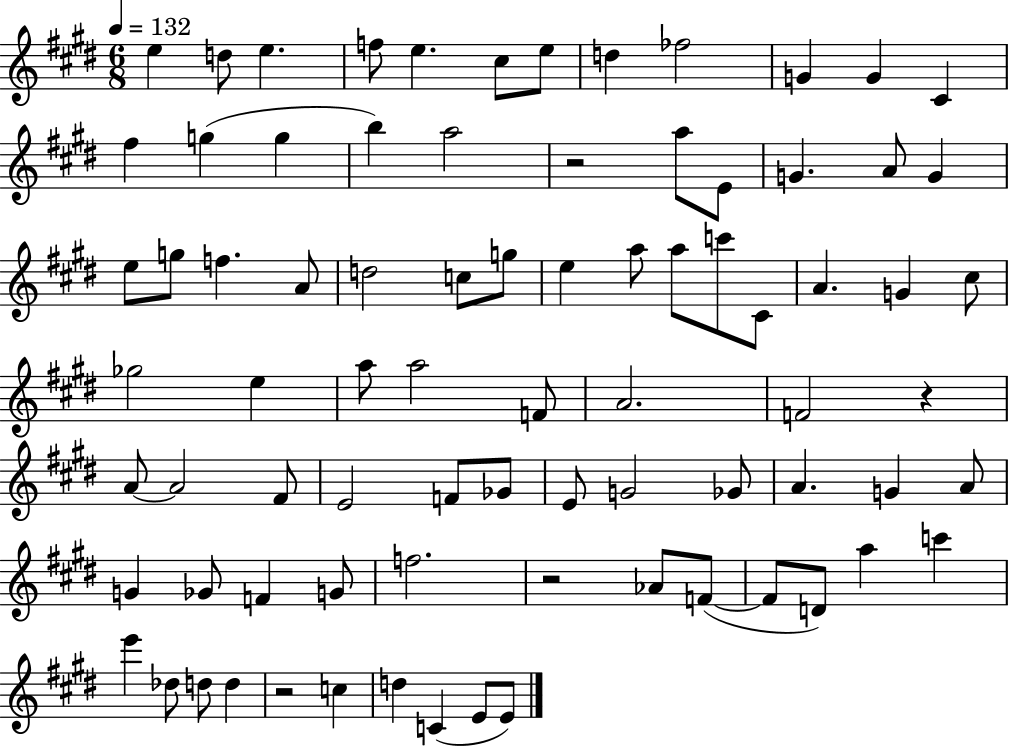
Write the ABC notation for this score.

X:1
T:
M:6/8
L:1/8
Q:1/4=132
K:E
e2 =d e3 | =f e3 c e | =d2 _f4 | =G2 =G2 C2 |
f2 (=g2 =g2 | b2) a4 | z4 a E | =G3 A =G2 |
e =g =f3 A | =d4 =c =g | e2 a a =c' ^C | A3 =G2 c |
_g4 e2 | a a4 =F | A6 | =F4 z2 |
A- A4 F | E4 =F _G | E =G4 _G | A3 =G2 A |
=G2 _G =F2 =G | =f6 | z4 _A (=F- | =F =D) a2 =c'2 |
e'2 _d =d =d2 | z4 =c2 | =d2 (=C2 E E) |]